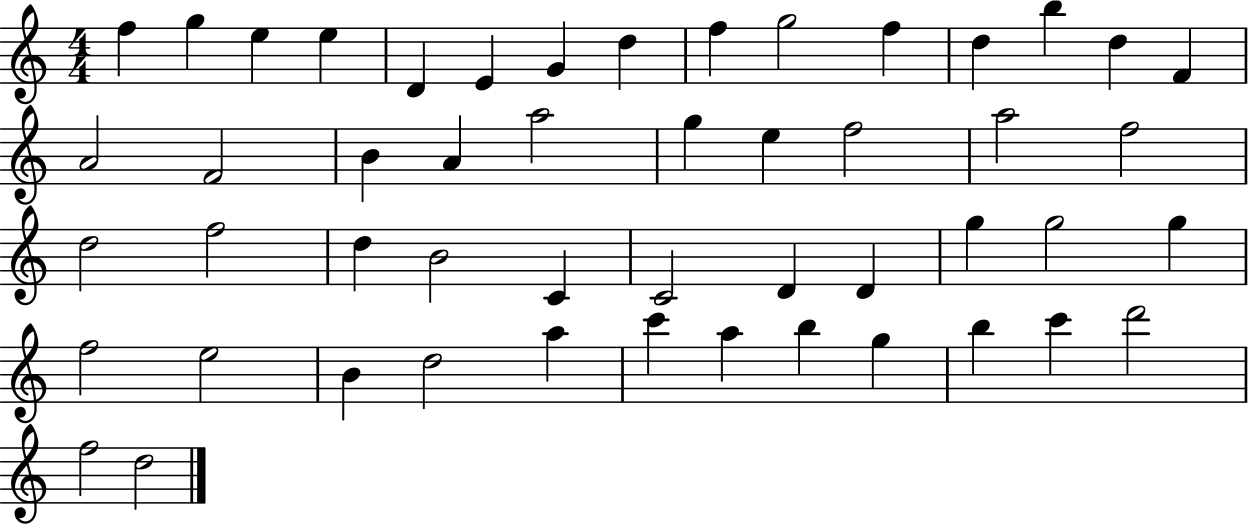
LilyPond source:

{
  \clef treble
  \numericTimeSignature
  \time 4/4
  \key c \major
  f''4 g''4 e''4 e''4 | d'4 e'4 g'4 d''4 | f''4 g''2 f''4 | d''4 b''4 d''4 f'4 | \break a'2 f'2 | b'4 a'4 a''2 | g''4 e''4 f''2 | a''2 f''2 | \break d''2 f''2 | d''4 b'2 c'4 | c'2 d'4 d'4 | g''4 g''2 g''4 | \break f''2 e''2 | b'4 d''2 a''4 | c'''4 a''4 b''4 g''4 | b''4 c'''4 d'''2 | \break f''2 d''2 | \bar "|."
}